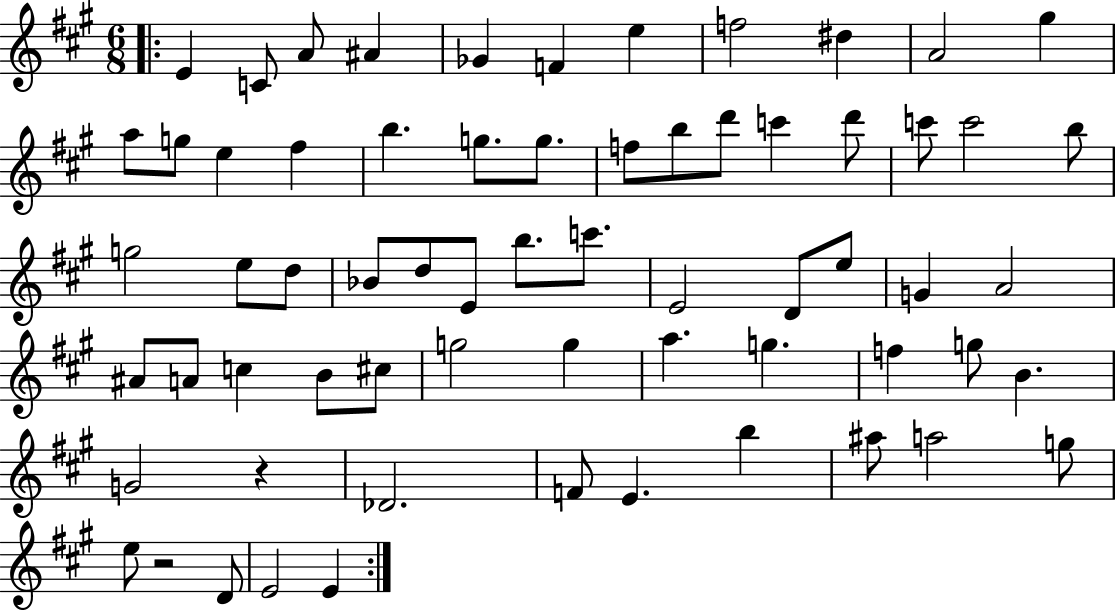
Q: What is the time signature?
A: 6/8